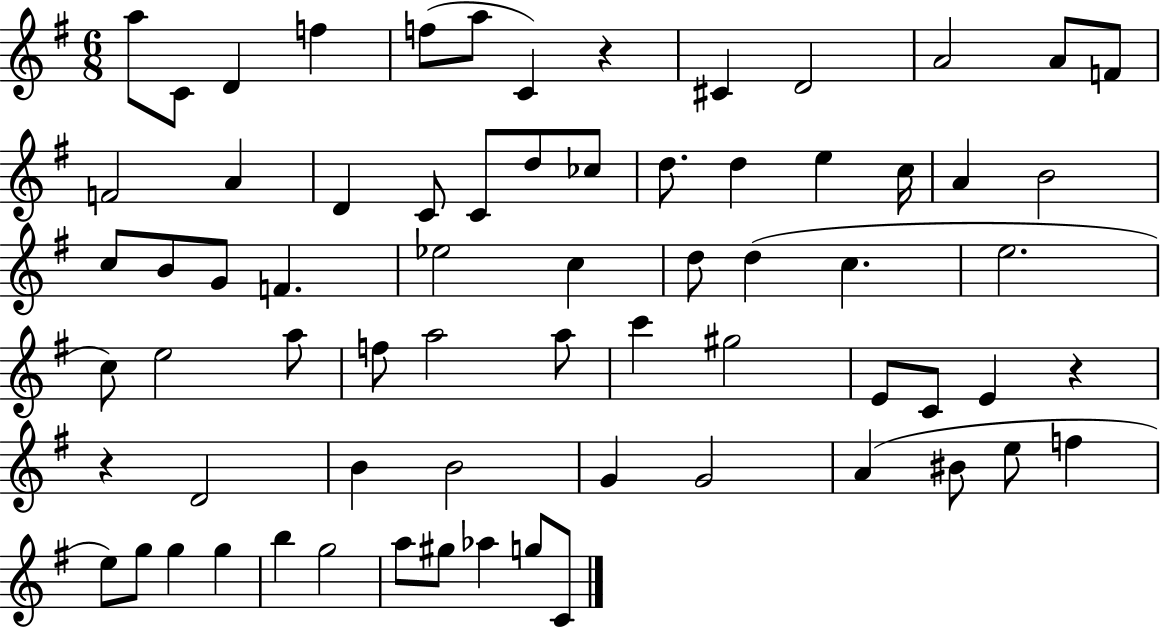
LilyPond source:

{
  \clef treble
  \numericTimeSignature
  \time 6/8
  \key g \major
  a''8 c'8 d'4 f''4 | f''8( a''8 c'4) r4 | cis'4 d'2 | a'2 a'8 f'8 | \break f'2 a'4 | d'4 c'8 c'8 d''8 ces''8 | d''8. d''4 e''4 c''16 | a'4 b'2 | \break c''8 b'8 g'8 f'4. | ees''2 c''4 | d''8 d''4( c''4. | e''2. | \break c''8) e''2 a''8 | f''8 a''2 a''8 | c'''4 gis''2 | e'8 c'8 e'4 r4 | \break r4 d'2 | b'4 b'2 | g'4 g'2 | a'4( bis'8 e''8 f''4 | \break e''8) g''8 g''4 g''4 | b''4 g''2 | a''8 gis''8 aes''4 g''8 c'8 | \bar "|."
}